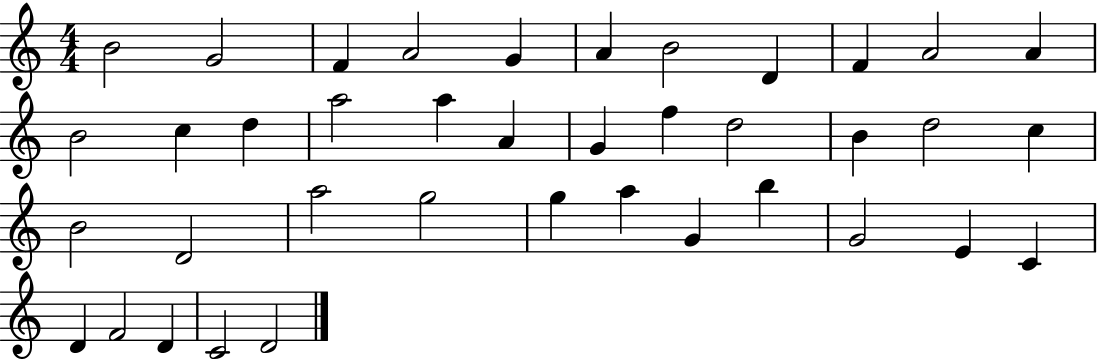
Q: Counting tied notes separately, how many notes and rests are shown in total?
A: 39